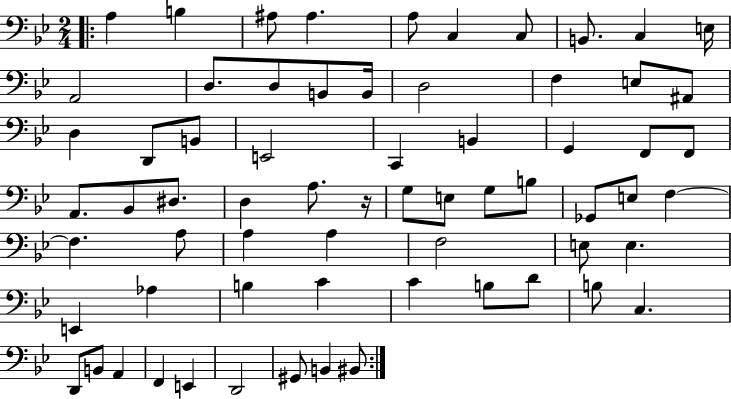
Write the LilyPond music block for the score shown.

{
  \clef bass
  \numericTimeSignature
  \time 2/4
  \key bes \major
  \repeat volta 2 { \bar ".|:" a4 b4 | ais8 ais4. | a8 c4 c8 | b,8. c4 e16 | \break a,2 | d8. d8 b,8 b,16 | d2 | f4 e8 ais,8 | \break d4 d,8 b,8 | e,2 | c,4 b,4 | g,4 f,8 f,8 | \break a,8. bes,8 dis8. | d4 a8. r16 | g8 e8 g8 b8 | ges,8 e8 f4~ | \break f4. a8 | a4 a4 | f2 | e8 e4. | \break e,4 aes4 | b4 c'4 | c'4 b8 d'8 | b8 c4. | \break d,8 b,8 a,4 | f,4 e,4 | d,2 | gis,8 b,4 bis,8 | \break }
}